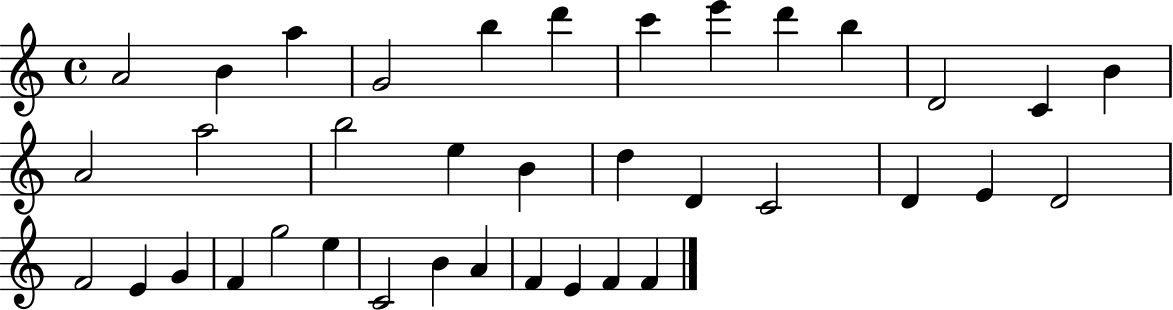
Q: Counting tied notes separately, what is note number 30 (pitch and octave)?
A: E5